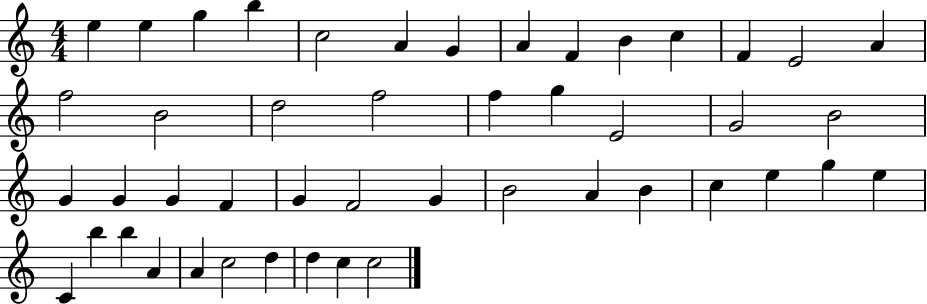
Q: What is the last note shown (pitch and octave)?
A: C5